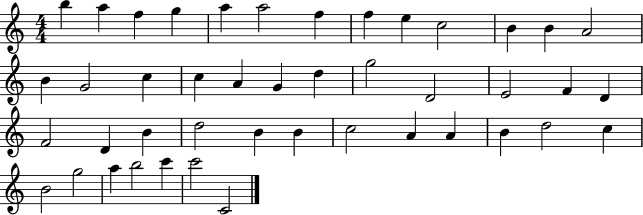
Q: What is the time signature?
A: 4/4